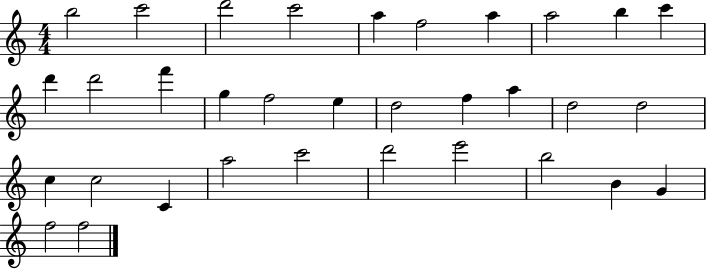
{
  \clef treble
  \numericTimeSignature
  \time 4/4
  \key c \major
  b''2 c'''2 | d'''2 c'''2 | a''4 f''2 a''4 | a''2 b''4 c'''4 | \break d'''4 d'''2 f'''4 | g''4 f''2 e''4 | d''2 f''4 a''4 | d''2 d''2 | \break c''4 c''2 c'4 | a''2 c'''2 | d'''2 e'''2 | b''2 b'4 g'4 | \break f''2 f''2 | \bar "|."
}